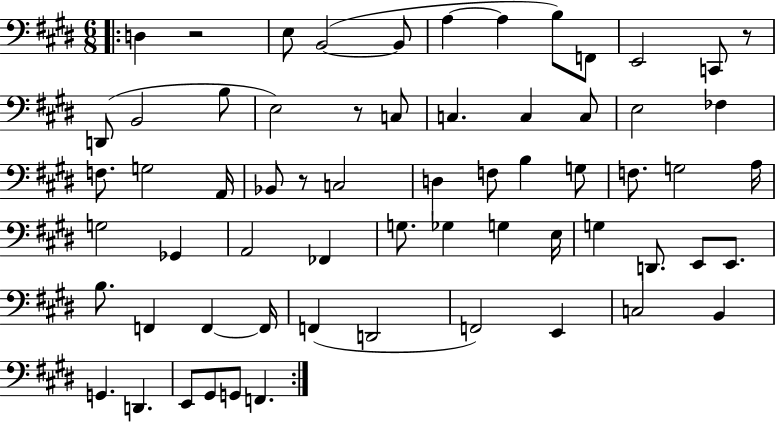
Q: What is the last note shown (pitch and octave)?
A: F2